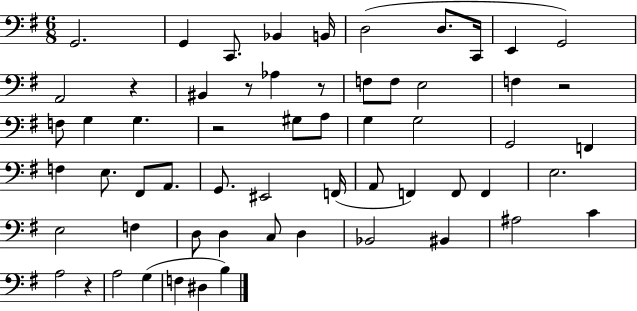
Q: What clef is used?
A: bass